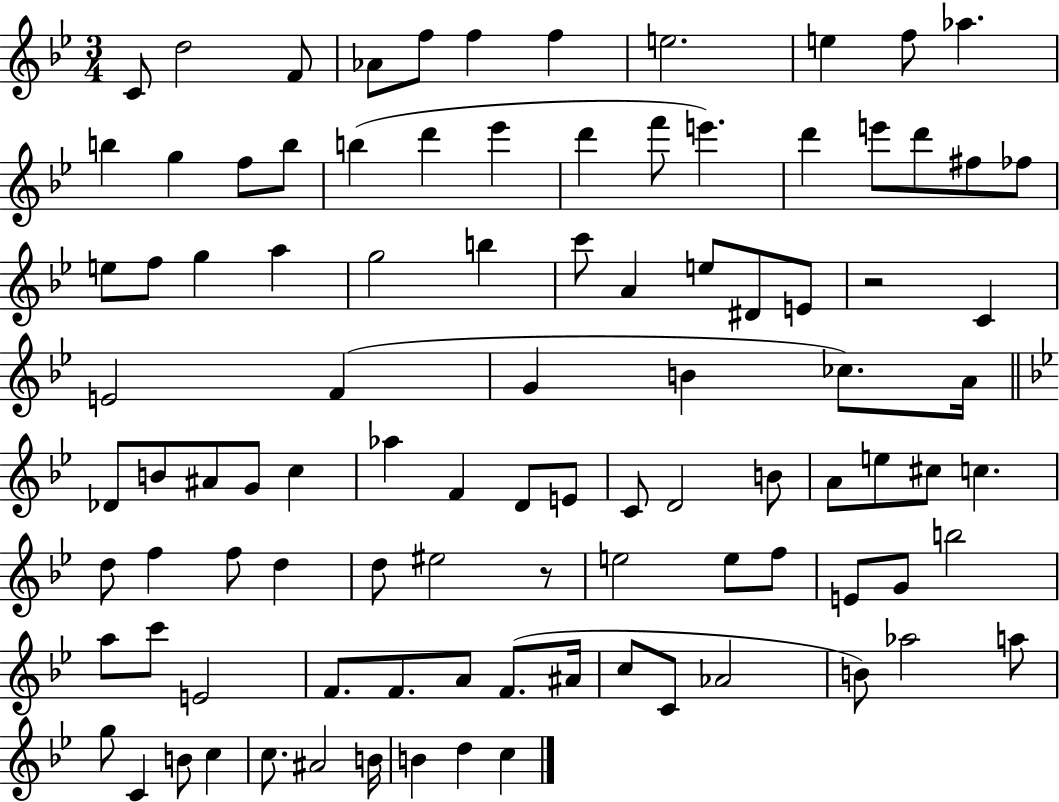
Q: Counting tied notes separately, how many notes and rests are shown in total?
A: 98